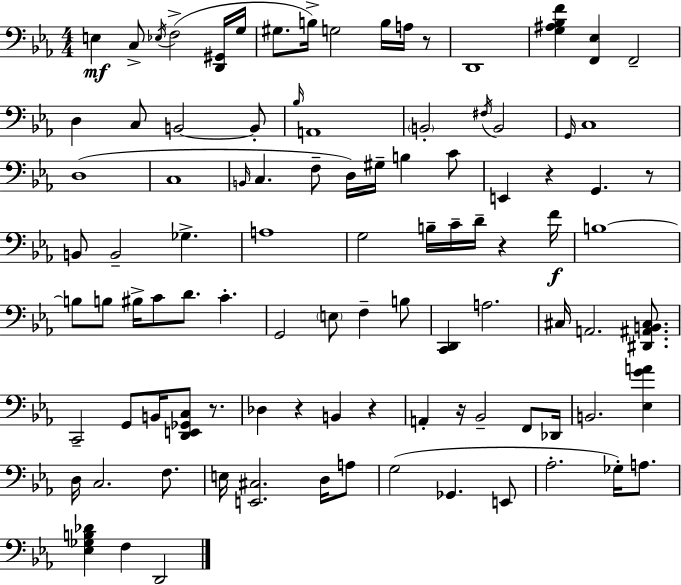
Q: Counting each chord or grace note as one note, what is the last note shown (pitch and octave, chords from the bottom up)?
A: D2